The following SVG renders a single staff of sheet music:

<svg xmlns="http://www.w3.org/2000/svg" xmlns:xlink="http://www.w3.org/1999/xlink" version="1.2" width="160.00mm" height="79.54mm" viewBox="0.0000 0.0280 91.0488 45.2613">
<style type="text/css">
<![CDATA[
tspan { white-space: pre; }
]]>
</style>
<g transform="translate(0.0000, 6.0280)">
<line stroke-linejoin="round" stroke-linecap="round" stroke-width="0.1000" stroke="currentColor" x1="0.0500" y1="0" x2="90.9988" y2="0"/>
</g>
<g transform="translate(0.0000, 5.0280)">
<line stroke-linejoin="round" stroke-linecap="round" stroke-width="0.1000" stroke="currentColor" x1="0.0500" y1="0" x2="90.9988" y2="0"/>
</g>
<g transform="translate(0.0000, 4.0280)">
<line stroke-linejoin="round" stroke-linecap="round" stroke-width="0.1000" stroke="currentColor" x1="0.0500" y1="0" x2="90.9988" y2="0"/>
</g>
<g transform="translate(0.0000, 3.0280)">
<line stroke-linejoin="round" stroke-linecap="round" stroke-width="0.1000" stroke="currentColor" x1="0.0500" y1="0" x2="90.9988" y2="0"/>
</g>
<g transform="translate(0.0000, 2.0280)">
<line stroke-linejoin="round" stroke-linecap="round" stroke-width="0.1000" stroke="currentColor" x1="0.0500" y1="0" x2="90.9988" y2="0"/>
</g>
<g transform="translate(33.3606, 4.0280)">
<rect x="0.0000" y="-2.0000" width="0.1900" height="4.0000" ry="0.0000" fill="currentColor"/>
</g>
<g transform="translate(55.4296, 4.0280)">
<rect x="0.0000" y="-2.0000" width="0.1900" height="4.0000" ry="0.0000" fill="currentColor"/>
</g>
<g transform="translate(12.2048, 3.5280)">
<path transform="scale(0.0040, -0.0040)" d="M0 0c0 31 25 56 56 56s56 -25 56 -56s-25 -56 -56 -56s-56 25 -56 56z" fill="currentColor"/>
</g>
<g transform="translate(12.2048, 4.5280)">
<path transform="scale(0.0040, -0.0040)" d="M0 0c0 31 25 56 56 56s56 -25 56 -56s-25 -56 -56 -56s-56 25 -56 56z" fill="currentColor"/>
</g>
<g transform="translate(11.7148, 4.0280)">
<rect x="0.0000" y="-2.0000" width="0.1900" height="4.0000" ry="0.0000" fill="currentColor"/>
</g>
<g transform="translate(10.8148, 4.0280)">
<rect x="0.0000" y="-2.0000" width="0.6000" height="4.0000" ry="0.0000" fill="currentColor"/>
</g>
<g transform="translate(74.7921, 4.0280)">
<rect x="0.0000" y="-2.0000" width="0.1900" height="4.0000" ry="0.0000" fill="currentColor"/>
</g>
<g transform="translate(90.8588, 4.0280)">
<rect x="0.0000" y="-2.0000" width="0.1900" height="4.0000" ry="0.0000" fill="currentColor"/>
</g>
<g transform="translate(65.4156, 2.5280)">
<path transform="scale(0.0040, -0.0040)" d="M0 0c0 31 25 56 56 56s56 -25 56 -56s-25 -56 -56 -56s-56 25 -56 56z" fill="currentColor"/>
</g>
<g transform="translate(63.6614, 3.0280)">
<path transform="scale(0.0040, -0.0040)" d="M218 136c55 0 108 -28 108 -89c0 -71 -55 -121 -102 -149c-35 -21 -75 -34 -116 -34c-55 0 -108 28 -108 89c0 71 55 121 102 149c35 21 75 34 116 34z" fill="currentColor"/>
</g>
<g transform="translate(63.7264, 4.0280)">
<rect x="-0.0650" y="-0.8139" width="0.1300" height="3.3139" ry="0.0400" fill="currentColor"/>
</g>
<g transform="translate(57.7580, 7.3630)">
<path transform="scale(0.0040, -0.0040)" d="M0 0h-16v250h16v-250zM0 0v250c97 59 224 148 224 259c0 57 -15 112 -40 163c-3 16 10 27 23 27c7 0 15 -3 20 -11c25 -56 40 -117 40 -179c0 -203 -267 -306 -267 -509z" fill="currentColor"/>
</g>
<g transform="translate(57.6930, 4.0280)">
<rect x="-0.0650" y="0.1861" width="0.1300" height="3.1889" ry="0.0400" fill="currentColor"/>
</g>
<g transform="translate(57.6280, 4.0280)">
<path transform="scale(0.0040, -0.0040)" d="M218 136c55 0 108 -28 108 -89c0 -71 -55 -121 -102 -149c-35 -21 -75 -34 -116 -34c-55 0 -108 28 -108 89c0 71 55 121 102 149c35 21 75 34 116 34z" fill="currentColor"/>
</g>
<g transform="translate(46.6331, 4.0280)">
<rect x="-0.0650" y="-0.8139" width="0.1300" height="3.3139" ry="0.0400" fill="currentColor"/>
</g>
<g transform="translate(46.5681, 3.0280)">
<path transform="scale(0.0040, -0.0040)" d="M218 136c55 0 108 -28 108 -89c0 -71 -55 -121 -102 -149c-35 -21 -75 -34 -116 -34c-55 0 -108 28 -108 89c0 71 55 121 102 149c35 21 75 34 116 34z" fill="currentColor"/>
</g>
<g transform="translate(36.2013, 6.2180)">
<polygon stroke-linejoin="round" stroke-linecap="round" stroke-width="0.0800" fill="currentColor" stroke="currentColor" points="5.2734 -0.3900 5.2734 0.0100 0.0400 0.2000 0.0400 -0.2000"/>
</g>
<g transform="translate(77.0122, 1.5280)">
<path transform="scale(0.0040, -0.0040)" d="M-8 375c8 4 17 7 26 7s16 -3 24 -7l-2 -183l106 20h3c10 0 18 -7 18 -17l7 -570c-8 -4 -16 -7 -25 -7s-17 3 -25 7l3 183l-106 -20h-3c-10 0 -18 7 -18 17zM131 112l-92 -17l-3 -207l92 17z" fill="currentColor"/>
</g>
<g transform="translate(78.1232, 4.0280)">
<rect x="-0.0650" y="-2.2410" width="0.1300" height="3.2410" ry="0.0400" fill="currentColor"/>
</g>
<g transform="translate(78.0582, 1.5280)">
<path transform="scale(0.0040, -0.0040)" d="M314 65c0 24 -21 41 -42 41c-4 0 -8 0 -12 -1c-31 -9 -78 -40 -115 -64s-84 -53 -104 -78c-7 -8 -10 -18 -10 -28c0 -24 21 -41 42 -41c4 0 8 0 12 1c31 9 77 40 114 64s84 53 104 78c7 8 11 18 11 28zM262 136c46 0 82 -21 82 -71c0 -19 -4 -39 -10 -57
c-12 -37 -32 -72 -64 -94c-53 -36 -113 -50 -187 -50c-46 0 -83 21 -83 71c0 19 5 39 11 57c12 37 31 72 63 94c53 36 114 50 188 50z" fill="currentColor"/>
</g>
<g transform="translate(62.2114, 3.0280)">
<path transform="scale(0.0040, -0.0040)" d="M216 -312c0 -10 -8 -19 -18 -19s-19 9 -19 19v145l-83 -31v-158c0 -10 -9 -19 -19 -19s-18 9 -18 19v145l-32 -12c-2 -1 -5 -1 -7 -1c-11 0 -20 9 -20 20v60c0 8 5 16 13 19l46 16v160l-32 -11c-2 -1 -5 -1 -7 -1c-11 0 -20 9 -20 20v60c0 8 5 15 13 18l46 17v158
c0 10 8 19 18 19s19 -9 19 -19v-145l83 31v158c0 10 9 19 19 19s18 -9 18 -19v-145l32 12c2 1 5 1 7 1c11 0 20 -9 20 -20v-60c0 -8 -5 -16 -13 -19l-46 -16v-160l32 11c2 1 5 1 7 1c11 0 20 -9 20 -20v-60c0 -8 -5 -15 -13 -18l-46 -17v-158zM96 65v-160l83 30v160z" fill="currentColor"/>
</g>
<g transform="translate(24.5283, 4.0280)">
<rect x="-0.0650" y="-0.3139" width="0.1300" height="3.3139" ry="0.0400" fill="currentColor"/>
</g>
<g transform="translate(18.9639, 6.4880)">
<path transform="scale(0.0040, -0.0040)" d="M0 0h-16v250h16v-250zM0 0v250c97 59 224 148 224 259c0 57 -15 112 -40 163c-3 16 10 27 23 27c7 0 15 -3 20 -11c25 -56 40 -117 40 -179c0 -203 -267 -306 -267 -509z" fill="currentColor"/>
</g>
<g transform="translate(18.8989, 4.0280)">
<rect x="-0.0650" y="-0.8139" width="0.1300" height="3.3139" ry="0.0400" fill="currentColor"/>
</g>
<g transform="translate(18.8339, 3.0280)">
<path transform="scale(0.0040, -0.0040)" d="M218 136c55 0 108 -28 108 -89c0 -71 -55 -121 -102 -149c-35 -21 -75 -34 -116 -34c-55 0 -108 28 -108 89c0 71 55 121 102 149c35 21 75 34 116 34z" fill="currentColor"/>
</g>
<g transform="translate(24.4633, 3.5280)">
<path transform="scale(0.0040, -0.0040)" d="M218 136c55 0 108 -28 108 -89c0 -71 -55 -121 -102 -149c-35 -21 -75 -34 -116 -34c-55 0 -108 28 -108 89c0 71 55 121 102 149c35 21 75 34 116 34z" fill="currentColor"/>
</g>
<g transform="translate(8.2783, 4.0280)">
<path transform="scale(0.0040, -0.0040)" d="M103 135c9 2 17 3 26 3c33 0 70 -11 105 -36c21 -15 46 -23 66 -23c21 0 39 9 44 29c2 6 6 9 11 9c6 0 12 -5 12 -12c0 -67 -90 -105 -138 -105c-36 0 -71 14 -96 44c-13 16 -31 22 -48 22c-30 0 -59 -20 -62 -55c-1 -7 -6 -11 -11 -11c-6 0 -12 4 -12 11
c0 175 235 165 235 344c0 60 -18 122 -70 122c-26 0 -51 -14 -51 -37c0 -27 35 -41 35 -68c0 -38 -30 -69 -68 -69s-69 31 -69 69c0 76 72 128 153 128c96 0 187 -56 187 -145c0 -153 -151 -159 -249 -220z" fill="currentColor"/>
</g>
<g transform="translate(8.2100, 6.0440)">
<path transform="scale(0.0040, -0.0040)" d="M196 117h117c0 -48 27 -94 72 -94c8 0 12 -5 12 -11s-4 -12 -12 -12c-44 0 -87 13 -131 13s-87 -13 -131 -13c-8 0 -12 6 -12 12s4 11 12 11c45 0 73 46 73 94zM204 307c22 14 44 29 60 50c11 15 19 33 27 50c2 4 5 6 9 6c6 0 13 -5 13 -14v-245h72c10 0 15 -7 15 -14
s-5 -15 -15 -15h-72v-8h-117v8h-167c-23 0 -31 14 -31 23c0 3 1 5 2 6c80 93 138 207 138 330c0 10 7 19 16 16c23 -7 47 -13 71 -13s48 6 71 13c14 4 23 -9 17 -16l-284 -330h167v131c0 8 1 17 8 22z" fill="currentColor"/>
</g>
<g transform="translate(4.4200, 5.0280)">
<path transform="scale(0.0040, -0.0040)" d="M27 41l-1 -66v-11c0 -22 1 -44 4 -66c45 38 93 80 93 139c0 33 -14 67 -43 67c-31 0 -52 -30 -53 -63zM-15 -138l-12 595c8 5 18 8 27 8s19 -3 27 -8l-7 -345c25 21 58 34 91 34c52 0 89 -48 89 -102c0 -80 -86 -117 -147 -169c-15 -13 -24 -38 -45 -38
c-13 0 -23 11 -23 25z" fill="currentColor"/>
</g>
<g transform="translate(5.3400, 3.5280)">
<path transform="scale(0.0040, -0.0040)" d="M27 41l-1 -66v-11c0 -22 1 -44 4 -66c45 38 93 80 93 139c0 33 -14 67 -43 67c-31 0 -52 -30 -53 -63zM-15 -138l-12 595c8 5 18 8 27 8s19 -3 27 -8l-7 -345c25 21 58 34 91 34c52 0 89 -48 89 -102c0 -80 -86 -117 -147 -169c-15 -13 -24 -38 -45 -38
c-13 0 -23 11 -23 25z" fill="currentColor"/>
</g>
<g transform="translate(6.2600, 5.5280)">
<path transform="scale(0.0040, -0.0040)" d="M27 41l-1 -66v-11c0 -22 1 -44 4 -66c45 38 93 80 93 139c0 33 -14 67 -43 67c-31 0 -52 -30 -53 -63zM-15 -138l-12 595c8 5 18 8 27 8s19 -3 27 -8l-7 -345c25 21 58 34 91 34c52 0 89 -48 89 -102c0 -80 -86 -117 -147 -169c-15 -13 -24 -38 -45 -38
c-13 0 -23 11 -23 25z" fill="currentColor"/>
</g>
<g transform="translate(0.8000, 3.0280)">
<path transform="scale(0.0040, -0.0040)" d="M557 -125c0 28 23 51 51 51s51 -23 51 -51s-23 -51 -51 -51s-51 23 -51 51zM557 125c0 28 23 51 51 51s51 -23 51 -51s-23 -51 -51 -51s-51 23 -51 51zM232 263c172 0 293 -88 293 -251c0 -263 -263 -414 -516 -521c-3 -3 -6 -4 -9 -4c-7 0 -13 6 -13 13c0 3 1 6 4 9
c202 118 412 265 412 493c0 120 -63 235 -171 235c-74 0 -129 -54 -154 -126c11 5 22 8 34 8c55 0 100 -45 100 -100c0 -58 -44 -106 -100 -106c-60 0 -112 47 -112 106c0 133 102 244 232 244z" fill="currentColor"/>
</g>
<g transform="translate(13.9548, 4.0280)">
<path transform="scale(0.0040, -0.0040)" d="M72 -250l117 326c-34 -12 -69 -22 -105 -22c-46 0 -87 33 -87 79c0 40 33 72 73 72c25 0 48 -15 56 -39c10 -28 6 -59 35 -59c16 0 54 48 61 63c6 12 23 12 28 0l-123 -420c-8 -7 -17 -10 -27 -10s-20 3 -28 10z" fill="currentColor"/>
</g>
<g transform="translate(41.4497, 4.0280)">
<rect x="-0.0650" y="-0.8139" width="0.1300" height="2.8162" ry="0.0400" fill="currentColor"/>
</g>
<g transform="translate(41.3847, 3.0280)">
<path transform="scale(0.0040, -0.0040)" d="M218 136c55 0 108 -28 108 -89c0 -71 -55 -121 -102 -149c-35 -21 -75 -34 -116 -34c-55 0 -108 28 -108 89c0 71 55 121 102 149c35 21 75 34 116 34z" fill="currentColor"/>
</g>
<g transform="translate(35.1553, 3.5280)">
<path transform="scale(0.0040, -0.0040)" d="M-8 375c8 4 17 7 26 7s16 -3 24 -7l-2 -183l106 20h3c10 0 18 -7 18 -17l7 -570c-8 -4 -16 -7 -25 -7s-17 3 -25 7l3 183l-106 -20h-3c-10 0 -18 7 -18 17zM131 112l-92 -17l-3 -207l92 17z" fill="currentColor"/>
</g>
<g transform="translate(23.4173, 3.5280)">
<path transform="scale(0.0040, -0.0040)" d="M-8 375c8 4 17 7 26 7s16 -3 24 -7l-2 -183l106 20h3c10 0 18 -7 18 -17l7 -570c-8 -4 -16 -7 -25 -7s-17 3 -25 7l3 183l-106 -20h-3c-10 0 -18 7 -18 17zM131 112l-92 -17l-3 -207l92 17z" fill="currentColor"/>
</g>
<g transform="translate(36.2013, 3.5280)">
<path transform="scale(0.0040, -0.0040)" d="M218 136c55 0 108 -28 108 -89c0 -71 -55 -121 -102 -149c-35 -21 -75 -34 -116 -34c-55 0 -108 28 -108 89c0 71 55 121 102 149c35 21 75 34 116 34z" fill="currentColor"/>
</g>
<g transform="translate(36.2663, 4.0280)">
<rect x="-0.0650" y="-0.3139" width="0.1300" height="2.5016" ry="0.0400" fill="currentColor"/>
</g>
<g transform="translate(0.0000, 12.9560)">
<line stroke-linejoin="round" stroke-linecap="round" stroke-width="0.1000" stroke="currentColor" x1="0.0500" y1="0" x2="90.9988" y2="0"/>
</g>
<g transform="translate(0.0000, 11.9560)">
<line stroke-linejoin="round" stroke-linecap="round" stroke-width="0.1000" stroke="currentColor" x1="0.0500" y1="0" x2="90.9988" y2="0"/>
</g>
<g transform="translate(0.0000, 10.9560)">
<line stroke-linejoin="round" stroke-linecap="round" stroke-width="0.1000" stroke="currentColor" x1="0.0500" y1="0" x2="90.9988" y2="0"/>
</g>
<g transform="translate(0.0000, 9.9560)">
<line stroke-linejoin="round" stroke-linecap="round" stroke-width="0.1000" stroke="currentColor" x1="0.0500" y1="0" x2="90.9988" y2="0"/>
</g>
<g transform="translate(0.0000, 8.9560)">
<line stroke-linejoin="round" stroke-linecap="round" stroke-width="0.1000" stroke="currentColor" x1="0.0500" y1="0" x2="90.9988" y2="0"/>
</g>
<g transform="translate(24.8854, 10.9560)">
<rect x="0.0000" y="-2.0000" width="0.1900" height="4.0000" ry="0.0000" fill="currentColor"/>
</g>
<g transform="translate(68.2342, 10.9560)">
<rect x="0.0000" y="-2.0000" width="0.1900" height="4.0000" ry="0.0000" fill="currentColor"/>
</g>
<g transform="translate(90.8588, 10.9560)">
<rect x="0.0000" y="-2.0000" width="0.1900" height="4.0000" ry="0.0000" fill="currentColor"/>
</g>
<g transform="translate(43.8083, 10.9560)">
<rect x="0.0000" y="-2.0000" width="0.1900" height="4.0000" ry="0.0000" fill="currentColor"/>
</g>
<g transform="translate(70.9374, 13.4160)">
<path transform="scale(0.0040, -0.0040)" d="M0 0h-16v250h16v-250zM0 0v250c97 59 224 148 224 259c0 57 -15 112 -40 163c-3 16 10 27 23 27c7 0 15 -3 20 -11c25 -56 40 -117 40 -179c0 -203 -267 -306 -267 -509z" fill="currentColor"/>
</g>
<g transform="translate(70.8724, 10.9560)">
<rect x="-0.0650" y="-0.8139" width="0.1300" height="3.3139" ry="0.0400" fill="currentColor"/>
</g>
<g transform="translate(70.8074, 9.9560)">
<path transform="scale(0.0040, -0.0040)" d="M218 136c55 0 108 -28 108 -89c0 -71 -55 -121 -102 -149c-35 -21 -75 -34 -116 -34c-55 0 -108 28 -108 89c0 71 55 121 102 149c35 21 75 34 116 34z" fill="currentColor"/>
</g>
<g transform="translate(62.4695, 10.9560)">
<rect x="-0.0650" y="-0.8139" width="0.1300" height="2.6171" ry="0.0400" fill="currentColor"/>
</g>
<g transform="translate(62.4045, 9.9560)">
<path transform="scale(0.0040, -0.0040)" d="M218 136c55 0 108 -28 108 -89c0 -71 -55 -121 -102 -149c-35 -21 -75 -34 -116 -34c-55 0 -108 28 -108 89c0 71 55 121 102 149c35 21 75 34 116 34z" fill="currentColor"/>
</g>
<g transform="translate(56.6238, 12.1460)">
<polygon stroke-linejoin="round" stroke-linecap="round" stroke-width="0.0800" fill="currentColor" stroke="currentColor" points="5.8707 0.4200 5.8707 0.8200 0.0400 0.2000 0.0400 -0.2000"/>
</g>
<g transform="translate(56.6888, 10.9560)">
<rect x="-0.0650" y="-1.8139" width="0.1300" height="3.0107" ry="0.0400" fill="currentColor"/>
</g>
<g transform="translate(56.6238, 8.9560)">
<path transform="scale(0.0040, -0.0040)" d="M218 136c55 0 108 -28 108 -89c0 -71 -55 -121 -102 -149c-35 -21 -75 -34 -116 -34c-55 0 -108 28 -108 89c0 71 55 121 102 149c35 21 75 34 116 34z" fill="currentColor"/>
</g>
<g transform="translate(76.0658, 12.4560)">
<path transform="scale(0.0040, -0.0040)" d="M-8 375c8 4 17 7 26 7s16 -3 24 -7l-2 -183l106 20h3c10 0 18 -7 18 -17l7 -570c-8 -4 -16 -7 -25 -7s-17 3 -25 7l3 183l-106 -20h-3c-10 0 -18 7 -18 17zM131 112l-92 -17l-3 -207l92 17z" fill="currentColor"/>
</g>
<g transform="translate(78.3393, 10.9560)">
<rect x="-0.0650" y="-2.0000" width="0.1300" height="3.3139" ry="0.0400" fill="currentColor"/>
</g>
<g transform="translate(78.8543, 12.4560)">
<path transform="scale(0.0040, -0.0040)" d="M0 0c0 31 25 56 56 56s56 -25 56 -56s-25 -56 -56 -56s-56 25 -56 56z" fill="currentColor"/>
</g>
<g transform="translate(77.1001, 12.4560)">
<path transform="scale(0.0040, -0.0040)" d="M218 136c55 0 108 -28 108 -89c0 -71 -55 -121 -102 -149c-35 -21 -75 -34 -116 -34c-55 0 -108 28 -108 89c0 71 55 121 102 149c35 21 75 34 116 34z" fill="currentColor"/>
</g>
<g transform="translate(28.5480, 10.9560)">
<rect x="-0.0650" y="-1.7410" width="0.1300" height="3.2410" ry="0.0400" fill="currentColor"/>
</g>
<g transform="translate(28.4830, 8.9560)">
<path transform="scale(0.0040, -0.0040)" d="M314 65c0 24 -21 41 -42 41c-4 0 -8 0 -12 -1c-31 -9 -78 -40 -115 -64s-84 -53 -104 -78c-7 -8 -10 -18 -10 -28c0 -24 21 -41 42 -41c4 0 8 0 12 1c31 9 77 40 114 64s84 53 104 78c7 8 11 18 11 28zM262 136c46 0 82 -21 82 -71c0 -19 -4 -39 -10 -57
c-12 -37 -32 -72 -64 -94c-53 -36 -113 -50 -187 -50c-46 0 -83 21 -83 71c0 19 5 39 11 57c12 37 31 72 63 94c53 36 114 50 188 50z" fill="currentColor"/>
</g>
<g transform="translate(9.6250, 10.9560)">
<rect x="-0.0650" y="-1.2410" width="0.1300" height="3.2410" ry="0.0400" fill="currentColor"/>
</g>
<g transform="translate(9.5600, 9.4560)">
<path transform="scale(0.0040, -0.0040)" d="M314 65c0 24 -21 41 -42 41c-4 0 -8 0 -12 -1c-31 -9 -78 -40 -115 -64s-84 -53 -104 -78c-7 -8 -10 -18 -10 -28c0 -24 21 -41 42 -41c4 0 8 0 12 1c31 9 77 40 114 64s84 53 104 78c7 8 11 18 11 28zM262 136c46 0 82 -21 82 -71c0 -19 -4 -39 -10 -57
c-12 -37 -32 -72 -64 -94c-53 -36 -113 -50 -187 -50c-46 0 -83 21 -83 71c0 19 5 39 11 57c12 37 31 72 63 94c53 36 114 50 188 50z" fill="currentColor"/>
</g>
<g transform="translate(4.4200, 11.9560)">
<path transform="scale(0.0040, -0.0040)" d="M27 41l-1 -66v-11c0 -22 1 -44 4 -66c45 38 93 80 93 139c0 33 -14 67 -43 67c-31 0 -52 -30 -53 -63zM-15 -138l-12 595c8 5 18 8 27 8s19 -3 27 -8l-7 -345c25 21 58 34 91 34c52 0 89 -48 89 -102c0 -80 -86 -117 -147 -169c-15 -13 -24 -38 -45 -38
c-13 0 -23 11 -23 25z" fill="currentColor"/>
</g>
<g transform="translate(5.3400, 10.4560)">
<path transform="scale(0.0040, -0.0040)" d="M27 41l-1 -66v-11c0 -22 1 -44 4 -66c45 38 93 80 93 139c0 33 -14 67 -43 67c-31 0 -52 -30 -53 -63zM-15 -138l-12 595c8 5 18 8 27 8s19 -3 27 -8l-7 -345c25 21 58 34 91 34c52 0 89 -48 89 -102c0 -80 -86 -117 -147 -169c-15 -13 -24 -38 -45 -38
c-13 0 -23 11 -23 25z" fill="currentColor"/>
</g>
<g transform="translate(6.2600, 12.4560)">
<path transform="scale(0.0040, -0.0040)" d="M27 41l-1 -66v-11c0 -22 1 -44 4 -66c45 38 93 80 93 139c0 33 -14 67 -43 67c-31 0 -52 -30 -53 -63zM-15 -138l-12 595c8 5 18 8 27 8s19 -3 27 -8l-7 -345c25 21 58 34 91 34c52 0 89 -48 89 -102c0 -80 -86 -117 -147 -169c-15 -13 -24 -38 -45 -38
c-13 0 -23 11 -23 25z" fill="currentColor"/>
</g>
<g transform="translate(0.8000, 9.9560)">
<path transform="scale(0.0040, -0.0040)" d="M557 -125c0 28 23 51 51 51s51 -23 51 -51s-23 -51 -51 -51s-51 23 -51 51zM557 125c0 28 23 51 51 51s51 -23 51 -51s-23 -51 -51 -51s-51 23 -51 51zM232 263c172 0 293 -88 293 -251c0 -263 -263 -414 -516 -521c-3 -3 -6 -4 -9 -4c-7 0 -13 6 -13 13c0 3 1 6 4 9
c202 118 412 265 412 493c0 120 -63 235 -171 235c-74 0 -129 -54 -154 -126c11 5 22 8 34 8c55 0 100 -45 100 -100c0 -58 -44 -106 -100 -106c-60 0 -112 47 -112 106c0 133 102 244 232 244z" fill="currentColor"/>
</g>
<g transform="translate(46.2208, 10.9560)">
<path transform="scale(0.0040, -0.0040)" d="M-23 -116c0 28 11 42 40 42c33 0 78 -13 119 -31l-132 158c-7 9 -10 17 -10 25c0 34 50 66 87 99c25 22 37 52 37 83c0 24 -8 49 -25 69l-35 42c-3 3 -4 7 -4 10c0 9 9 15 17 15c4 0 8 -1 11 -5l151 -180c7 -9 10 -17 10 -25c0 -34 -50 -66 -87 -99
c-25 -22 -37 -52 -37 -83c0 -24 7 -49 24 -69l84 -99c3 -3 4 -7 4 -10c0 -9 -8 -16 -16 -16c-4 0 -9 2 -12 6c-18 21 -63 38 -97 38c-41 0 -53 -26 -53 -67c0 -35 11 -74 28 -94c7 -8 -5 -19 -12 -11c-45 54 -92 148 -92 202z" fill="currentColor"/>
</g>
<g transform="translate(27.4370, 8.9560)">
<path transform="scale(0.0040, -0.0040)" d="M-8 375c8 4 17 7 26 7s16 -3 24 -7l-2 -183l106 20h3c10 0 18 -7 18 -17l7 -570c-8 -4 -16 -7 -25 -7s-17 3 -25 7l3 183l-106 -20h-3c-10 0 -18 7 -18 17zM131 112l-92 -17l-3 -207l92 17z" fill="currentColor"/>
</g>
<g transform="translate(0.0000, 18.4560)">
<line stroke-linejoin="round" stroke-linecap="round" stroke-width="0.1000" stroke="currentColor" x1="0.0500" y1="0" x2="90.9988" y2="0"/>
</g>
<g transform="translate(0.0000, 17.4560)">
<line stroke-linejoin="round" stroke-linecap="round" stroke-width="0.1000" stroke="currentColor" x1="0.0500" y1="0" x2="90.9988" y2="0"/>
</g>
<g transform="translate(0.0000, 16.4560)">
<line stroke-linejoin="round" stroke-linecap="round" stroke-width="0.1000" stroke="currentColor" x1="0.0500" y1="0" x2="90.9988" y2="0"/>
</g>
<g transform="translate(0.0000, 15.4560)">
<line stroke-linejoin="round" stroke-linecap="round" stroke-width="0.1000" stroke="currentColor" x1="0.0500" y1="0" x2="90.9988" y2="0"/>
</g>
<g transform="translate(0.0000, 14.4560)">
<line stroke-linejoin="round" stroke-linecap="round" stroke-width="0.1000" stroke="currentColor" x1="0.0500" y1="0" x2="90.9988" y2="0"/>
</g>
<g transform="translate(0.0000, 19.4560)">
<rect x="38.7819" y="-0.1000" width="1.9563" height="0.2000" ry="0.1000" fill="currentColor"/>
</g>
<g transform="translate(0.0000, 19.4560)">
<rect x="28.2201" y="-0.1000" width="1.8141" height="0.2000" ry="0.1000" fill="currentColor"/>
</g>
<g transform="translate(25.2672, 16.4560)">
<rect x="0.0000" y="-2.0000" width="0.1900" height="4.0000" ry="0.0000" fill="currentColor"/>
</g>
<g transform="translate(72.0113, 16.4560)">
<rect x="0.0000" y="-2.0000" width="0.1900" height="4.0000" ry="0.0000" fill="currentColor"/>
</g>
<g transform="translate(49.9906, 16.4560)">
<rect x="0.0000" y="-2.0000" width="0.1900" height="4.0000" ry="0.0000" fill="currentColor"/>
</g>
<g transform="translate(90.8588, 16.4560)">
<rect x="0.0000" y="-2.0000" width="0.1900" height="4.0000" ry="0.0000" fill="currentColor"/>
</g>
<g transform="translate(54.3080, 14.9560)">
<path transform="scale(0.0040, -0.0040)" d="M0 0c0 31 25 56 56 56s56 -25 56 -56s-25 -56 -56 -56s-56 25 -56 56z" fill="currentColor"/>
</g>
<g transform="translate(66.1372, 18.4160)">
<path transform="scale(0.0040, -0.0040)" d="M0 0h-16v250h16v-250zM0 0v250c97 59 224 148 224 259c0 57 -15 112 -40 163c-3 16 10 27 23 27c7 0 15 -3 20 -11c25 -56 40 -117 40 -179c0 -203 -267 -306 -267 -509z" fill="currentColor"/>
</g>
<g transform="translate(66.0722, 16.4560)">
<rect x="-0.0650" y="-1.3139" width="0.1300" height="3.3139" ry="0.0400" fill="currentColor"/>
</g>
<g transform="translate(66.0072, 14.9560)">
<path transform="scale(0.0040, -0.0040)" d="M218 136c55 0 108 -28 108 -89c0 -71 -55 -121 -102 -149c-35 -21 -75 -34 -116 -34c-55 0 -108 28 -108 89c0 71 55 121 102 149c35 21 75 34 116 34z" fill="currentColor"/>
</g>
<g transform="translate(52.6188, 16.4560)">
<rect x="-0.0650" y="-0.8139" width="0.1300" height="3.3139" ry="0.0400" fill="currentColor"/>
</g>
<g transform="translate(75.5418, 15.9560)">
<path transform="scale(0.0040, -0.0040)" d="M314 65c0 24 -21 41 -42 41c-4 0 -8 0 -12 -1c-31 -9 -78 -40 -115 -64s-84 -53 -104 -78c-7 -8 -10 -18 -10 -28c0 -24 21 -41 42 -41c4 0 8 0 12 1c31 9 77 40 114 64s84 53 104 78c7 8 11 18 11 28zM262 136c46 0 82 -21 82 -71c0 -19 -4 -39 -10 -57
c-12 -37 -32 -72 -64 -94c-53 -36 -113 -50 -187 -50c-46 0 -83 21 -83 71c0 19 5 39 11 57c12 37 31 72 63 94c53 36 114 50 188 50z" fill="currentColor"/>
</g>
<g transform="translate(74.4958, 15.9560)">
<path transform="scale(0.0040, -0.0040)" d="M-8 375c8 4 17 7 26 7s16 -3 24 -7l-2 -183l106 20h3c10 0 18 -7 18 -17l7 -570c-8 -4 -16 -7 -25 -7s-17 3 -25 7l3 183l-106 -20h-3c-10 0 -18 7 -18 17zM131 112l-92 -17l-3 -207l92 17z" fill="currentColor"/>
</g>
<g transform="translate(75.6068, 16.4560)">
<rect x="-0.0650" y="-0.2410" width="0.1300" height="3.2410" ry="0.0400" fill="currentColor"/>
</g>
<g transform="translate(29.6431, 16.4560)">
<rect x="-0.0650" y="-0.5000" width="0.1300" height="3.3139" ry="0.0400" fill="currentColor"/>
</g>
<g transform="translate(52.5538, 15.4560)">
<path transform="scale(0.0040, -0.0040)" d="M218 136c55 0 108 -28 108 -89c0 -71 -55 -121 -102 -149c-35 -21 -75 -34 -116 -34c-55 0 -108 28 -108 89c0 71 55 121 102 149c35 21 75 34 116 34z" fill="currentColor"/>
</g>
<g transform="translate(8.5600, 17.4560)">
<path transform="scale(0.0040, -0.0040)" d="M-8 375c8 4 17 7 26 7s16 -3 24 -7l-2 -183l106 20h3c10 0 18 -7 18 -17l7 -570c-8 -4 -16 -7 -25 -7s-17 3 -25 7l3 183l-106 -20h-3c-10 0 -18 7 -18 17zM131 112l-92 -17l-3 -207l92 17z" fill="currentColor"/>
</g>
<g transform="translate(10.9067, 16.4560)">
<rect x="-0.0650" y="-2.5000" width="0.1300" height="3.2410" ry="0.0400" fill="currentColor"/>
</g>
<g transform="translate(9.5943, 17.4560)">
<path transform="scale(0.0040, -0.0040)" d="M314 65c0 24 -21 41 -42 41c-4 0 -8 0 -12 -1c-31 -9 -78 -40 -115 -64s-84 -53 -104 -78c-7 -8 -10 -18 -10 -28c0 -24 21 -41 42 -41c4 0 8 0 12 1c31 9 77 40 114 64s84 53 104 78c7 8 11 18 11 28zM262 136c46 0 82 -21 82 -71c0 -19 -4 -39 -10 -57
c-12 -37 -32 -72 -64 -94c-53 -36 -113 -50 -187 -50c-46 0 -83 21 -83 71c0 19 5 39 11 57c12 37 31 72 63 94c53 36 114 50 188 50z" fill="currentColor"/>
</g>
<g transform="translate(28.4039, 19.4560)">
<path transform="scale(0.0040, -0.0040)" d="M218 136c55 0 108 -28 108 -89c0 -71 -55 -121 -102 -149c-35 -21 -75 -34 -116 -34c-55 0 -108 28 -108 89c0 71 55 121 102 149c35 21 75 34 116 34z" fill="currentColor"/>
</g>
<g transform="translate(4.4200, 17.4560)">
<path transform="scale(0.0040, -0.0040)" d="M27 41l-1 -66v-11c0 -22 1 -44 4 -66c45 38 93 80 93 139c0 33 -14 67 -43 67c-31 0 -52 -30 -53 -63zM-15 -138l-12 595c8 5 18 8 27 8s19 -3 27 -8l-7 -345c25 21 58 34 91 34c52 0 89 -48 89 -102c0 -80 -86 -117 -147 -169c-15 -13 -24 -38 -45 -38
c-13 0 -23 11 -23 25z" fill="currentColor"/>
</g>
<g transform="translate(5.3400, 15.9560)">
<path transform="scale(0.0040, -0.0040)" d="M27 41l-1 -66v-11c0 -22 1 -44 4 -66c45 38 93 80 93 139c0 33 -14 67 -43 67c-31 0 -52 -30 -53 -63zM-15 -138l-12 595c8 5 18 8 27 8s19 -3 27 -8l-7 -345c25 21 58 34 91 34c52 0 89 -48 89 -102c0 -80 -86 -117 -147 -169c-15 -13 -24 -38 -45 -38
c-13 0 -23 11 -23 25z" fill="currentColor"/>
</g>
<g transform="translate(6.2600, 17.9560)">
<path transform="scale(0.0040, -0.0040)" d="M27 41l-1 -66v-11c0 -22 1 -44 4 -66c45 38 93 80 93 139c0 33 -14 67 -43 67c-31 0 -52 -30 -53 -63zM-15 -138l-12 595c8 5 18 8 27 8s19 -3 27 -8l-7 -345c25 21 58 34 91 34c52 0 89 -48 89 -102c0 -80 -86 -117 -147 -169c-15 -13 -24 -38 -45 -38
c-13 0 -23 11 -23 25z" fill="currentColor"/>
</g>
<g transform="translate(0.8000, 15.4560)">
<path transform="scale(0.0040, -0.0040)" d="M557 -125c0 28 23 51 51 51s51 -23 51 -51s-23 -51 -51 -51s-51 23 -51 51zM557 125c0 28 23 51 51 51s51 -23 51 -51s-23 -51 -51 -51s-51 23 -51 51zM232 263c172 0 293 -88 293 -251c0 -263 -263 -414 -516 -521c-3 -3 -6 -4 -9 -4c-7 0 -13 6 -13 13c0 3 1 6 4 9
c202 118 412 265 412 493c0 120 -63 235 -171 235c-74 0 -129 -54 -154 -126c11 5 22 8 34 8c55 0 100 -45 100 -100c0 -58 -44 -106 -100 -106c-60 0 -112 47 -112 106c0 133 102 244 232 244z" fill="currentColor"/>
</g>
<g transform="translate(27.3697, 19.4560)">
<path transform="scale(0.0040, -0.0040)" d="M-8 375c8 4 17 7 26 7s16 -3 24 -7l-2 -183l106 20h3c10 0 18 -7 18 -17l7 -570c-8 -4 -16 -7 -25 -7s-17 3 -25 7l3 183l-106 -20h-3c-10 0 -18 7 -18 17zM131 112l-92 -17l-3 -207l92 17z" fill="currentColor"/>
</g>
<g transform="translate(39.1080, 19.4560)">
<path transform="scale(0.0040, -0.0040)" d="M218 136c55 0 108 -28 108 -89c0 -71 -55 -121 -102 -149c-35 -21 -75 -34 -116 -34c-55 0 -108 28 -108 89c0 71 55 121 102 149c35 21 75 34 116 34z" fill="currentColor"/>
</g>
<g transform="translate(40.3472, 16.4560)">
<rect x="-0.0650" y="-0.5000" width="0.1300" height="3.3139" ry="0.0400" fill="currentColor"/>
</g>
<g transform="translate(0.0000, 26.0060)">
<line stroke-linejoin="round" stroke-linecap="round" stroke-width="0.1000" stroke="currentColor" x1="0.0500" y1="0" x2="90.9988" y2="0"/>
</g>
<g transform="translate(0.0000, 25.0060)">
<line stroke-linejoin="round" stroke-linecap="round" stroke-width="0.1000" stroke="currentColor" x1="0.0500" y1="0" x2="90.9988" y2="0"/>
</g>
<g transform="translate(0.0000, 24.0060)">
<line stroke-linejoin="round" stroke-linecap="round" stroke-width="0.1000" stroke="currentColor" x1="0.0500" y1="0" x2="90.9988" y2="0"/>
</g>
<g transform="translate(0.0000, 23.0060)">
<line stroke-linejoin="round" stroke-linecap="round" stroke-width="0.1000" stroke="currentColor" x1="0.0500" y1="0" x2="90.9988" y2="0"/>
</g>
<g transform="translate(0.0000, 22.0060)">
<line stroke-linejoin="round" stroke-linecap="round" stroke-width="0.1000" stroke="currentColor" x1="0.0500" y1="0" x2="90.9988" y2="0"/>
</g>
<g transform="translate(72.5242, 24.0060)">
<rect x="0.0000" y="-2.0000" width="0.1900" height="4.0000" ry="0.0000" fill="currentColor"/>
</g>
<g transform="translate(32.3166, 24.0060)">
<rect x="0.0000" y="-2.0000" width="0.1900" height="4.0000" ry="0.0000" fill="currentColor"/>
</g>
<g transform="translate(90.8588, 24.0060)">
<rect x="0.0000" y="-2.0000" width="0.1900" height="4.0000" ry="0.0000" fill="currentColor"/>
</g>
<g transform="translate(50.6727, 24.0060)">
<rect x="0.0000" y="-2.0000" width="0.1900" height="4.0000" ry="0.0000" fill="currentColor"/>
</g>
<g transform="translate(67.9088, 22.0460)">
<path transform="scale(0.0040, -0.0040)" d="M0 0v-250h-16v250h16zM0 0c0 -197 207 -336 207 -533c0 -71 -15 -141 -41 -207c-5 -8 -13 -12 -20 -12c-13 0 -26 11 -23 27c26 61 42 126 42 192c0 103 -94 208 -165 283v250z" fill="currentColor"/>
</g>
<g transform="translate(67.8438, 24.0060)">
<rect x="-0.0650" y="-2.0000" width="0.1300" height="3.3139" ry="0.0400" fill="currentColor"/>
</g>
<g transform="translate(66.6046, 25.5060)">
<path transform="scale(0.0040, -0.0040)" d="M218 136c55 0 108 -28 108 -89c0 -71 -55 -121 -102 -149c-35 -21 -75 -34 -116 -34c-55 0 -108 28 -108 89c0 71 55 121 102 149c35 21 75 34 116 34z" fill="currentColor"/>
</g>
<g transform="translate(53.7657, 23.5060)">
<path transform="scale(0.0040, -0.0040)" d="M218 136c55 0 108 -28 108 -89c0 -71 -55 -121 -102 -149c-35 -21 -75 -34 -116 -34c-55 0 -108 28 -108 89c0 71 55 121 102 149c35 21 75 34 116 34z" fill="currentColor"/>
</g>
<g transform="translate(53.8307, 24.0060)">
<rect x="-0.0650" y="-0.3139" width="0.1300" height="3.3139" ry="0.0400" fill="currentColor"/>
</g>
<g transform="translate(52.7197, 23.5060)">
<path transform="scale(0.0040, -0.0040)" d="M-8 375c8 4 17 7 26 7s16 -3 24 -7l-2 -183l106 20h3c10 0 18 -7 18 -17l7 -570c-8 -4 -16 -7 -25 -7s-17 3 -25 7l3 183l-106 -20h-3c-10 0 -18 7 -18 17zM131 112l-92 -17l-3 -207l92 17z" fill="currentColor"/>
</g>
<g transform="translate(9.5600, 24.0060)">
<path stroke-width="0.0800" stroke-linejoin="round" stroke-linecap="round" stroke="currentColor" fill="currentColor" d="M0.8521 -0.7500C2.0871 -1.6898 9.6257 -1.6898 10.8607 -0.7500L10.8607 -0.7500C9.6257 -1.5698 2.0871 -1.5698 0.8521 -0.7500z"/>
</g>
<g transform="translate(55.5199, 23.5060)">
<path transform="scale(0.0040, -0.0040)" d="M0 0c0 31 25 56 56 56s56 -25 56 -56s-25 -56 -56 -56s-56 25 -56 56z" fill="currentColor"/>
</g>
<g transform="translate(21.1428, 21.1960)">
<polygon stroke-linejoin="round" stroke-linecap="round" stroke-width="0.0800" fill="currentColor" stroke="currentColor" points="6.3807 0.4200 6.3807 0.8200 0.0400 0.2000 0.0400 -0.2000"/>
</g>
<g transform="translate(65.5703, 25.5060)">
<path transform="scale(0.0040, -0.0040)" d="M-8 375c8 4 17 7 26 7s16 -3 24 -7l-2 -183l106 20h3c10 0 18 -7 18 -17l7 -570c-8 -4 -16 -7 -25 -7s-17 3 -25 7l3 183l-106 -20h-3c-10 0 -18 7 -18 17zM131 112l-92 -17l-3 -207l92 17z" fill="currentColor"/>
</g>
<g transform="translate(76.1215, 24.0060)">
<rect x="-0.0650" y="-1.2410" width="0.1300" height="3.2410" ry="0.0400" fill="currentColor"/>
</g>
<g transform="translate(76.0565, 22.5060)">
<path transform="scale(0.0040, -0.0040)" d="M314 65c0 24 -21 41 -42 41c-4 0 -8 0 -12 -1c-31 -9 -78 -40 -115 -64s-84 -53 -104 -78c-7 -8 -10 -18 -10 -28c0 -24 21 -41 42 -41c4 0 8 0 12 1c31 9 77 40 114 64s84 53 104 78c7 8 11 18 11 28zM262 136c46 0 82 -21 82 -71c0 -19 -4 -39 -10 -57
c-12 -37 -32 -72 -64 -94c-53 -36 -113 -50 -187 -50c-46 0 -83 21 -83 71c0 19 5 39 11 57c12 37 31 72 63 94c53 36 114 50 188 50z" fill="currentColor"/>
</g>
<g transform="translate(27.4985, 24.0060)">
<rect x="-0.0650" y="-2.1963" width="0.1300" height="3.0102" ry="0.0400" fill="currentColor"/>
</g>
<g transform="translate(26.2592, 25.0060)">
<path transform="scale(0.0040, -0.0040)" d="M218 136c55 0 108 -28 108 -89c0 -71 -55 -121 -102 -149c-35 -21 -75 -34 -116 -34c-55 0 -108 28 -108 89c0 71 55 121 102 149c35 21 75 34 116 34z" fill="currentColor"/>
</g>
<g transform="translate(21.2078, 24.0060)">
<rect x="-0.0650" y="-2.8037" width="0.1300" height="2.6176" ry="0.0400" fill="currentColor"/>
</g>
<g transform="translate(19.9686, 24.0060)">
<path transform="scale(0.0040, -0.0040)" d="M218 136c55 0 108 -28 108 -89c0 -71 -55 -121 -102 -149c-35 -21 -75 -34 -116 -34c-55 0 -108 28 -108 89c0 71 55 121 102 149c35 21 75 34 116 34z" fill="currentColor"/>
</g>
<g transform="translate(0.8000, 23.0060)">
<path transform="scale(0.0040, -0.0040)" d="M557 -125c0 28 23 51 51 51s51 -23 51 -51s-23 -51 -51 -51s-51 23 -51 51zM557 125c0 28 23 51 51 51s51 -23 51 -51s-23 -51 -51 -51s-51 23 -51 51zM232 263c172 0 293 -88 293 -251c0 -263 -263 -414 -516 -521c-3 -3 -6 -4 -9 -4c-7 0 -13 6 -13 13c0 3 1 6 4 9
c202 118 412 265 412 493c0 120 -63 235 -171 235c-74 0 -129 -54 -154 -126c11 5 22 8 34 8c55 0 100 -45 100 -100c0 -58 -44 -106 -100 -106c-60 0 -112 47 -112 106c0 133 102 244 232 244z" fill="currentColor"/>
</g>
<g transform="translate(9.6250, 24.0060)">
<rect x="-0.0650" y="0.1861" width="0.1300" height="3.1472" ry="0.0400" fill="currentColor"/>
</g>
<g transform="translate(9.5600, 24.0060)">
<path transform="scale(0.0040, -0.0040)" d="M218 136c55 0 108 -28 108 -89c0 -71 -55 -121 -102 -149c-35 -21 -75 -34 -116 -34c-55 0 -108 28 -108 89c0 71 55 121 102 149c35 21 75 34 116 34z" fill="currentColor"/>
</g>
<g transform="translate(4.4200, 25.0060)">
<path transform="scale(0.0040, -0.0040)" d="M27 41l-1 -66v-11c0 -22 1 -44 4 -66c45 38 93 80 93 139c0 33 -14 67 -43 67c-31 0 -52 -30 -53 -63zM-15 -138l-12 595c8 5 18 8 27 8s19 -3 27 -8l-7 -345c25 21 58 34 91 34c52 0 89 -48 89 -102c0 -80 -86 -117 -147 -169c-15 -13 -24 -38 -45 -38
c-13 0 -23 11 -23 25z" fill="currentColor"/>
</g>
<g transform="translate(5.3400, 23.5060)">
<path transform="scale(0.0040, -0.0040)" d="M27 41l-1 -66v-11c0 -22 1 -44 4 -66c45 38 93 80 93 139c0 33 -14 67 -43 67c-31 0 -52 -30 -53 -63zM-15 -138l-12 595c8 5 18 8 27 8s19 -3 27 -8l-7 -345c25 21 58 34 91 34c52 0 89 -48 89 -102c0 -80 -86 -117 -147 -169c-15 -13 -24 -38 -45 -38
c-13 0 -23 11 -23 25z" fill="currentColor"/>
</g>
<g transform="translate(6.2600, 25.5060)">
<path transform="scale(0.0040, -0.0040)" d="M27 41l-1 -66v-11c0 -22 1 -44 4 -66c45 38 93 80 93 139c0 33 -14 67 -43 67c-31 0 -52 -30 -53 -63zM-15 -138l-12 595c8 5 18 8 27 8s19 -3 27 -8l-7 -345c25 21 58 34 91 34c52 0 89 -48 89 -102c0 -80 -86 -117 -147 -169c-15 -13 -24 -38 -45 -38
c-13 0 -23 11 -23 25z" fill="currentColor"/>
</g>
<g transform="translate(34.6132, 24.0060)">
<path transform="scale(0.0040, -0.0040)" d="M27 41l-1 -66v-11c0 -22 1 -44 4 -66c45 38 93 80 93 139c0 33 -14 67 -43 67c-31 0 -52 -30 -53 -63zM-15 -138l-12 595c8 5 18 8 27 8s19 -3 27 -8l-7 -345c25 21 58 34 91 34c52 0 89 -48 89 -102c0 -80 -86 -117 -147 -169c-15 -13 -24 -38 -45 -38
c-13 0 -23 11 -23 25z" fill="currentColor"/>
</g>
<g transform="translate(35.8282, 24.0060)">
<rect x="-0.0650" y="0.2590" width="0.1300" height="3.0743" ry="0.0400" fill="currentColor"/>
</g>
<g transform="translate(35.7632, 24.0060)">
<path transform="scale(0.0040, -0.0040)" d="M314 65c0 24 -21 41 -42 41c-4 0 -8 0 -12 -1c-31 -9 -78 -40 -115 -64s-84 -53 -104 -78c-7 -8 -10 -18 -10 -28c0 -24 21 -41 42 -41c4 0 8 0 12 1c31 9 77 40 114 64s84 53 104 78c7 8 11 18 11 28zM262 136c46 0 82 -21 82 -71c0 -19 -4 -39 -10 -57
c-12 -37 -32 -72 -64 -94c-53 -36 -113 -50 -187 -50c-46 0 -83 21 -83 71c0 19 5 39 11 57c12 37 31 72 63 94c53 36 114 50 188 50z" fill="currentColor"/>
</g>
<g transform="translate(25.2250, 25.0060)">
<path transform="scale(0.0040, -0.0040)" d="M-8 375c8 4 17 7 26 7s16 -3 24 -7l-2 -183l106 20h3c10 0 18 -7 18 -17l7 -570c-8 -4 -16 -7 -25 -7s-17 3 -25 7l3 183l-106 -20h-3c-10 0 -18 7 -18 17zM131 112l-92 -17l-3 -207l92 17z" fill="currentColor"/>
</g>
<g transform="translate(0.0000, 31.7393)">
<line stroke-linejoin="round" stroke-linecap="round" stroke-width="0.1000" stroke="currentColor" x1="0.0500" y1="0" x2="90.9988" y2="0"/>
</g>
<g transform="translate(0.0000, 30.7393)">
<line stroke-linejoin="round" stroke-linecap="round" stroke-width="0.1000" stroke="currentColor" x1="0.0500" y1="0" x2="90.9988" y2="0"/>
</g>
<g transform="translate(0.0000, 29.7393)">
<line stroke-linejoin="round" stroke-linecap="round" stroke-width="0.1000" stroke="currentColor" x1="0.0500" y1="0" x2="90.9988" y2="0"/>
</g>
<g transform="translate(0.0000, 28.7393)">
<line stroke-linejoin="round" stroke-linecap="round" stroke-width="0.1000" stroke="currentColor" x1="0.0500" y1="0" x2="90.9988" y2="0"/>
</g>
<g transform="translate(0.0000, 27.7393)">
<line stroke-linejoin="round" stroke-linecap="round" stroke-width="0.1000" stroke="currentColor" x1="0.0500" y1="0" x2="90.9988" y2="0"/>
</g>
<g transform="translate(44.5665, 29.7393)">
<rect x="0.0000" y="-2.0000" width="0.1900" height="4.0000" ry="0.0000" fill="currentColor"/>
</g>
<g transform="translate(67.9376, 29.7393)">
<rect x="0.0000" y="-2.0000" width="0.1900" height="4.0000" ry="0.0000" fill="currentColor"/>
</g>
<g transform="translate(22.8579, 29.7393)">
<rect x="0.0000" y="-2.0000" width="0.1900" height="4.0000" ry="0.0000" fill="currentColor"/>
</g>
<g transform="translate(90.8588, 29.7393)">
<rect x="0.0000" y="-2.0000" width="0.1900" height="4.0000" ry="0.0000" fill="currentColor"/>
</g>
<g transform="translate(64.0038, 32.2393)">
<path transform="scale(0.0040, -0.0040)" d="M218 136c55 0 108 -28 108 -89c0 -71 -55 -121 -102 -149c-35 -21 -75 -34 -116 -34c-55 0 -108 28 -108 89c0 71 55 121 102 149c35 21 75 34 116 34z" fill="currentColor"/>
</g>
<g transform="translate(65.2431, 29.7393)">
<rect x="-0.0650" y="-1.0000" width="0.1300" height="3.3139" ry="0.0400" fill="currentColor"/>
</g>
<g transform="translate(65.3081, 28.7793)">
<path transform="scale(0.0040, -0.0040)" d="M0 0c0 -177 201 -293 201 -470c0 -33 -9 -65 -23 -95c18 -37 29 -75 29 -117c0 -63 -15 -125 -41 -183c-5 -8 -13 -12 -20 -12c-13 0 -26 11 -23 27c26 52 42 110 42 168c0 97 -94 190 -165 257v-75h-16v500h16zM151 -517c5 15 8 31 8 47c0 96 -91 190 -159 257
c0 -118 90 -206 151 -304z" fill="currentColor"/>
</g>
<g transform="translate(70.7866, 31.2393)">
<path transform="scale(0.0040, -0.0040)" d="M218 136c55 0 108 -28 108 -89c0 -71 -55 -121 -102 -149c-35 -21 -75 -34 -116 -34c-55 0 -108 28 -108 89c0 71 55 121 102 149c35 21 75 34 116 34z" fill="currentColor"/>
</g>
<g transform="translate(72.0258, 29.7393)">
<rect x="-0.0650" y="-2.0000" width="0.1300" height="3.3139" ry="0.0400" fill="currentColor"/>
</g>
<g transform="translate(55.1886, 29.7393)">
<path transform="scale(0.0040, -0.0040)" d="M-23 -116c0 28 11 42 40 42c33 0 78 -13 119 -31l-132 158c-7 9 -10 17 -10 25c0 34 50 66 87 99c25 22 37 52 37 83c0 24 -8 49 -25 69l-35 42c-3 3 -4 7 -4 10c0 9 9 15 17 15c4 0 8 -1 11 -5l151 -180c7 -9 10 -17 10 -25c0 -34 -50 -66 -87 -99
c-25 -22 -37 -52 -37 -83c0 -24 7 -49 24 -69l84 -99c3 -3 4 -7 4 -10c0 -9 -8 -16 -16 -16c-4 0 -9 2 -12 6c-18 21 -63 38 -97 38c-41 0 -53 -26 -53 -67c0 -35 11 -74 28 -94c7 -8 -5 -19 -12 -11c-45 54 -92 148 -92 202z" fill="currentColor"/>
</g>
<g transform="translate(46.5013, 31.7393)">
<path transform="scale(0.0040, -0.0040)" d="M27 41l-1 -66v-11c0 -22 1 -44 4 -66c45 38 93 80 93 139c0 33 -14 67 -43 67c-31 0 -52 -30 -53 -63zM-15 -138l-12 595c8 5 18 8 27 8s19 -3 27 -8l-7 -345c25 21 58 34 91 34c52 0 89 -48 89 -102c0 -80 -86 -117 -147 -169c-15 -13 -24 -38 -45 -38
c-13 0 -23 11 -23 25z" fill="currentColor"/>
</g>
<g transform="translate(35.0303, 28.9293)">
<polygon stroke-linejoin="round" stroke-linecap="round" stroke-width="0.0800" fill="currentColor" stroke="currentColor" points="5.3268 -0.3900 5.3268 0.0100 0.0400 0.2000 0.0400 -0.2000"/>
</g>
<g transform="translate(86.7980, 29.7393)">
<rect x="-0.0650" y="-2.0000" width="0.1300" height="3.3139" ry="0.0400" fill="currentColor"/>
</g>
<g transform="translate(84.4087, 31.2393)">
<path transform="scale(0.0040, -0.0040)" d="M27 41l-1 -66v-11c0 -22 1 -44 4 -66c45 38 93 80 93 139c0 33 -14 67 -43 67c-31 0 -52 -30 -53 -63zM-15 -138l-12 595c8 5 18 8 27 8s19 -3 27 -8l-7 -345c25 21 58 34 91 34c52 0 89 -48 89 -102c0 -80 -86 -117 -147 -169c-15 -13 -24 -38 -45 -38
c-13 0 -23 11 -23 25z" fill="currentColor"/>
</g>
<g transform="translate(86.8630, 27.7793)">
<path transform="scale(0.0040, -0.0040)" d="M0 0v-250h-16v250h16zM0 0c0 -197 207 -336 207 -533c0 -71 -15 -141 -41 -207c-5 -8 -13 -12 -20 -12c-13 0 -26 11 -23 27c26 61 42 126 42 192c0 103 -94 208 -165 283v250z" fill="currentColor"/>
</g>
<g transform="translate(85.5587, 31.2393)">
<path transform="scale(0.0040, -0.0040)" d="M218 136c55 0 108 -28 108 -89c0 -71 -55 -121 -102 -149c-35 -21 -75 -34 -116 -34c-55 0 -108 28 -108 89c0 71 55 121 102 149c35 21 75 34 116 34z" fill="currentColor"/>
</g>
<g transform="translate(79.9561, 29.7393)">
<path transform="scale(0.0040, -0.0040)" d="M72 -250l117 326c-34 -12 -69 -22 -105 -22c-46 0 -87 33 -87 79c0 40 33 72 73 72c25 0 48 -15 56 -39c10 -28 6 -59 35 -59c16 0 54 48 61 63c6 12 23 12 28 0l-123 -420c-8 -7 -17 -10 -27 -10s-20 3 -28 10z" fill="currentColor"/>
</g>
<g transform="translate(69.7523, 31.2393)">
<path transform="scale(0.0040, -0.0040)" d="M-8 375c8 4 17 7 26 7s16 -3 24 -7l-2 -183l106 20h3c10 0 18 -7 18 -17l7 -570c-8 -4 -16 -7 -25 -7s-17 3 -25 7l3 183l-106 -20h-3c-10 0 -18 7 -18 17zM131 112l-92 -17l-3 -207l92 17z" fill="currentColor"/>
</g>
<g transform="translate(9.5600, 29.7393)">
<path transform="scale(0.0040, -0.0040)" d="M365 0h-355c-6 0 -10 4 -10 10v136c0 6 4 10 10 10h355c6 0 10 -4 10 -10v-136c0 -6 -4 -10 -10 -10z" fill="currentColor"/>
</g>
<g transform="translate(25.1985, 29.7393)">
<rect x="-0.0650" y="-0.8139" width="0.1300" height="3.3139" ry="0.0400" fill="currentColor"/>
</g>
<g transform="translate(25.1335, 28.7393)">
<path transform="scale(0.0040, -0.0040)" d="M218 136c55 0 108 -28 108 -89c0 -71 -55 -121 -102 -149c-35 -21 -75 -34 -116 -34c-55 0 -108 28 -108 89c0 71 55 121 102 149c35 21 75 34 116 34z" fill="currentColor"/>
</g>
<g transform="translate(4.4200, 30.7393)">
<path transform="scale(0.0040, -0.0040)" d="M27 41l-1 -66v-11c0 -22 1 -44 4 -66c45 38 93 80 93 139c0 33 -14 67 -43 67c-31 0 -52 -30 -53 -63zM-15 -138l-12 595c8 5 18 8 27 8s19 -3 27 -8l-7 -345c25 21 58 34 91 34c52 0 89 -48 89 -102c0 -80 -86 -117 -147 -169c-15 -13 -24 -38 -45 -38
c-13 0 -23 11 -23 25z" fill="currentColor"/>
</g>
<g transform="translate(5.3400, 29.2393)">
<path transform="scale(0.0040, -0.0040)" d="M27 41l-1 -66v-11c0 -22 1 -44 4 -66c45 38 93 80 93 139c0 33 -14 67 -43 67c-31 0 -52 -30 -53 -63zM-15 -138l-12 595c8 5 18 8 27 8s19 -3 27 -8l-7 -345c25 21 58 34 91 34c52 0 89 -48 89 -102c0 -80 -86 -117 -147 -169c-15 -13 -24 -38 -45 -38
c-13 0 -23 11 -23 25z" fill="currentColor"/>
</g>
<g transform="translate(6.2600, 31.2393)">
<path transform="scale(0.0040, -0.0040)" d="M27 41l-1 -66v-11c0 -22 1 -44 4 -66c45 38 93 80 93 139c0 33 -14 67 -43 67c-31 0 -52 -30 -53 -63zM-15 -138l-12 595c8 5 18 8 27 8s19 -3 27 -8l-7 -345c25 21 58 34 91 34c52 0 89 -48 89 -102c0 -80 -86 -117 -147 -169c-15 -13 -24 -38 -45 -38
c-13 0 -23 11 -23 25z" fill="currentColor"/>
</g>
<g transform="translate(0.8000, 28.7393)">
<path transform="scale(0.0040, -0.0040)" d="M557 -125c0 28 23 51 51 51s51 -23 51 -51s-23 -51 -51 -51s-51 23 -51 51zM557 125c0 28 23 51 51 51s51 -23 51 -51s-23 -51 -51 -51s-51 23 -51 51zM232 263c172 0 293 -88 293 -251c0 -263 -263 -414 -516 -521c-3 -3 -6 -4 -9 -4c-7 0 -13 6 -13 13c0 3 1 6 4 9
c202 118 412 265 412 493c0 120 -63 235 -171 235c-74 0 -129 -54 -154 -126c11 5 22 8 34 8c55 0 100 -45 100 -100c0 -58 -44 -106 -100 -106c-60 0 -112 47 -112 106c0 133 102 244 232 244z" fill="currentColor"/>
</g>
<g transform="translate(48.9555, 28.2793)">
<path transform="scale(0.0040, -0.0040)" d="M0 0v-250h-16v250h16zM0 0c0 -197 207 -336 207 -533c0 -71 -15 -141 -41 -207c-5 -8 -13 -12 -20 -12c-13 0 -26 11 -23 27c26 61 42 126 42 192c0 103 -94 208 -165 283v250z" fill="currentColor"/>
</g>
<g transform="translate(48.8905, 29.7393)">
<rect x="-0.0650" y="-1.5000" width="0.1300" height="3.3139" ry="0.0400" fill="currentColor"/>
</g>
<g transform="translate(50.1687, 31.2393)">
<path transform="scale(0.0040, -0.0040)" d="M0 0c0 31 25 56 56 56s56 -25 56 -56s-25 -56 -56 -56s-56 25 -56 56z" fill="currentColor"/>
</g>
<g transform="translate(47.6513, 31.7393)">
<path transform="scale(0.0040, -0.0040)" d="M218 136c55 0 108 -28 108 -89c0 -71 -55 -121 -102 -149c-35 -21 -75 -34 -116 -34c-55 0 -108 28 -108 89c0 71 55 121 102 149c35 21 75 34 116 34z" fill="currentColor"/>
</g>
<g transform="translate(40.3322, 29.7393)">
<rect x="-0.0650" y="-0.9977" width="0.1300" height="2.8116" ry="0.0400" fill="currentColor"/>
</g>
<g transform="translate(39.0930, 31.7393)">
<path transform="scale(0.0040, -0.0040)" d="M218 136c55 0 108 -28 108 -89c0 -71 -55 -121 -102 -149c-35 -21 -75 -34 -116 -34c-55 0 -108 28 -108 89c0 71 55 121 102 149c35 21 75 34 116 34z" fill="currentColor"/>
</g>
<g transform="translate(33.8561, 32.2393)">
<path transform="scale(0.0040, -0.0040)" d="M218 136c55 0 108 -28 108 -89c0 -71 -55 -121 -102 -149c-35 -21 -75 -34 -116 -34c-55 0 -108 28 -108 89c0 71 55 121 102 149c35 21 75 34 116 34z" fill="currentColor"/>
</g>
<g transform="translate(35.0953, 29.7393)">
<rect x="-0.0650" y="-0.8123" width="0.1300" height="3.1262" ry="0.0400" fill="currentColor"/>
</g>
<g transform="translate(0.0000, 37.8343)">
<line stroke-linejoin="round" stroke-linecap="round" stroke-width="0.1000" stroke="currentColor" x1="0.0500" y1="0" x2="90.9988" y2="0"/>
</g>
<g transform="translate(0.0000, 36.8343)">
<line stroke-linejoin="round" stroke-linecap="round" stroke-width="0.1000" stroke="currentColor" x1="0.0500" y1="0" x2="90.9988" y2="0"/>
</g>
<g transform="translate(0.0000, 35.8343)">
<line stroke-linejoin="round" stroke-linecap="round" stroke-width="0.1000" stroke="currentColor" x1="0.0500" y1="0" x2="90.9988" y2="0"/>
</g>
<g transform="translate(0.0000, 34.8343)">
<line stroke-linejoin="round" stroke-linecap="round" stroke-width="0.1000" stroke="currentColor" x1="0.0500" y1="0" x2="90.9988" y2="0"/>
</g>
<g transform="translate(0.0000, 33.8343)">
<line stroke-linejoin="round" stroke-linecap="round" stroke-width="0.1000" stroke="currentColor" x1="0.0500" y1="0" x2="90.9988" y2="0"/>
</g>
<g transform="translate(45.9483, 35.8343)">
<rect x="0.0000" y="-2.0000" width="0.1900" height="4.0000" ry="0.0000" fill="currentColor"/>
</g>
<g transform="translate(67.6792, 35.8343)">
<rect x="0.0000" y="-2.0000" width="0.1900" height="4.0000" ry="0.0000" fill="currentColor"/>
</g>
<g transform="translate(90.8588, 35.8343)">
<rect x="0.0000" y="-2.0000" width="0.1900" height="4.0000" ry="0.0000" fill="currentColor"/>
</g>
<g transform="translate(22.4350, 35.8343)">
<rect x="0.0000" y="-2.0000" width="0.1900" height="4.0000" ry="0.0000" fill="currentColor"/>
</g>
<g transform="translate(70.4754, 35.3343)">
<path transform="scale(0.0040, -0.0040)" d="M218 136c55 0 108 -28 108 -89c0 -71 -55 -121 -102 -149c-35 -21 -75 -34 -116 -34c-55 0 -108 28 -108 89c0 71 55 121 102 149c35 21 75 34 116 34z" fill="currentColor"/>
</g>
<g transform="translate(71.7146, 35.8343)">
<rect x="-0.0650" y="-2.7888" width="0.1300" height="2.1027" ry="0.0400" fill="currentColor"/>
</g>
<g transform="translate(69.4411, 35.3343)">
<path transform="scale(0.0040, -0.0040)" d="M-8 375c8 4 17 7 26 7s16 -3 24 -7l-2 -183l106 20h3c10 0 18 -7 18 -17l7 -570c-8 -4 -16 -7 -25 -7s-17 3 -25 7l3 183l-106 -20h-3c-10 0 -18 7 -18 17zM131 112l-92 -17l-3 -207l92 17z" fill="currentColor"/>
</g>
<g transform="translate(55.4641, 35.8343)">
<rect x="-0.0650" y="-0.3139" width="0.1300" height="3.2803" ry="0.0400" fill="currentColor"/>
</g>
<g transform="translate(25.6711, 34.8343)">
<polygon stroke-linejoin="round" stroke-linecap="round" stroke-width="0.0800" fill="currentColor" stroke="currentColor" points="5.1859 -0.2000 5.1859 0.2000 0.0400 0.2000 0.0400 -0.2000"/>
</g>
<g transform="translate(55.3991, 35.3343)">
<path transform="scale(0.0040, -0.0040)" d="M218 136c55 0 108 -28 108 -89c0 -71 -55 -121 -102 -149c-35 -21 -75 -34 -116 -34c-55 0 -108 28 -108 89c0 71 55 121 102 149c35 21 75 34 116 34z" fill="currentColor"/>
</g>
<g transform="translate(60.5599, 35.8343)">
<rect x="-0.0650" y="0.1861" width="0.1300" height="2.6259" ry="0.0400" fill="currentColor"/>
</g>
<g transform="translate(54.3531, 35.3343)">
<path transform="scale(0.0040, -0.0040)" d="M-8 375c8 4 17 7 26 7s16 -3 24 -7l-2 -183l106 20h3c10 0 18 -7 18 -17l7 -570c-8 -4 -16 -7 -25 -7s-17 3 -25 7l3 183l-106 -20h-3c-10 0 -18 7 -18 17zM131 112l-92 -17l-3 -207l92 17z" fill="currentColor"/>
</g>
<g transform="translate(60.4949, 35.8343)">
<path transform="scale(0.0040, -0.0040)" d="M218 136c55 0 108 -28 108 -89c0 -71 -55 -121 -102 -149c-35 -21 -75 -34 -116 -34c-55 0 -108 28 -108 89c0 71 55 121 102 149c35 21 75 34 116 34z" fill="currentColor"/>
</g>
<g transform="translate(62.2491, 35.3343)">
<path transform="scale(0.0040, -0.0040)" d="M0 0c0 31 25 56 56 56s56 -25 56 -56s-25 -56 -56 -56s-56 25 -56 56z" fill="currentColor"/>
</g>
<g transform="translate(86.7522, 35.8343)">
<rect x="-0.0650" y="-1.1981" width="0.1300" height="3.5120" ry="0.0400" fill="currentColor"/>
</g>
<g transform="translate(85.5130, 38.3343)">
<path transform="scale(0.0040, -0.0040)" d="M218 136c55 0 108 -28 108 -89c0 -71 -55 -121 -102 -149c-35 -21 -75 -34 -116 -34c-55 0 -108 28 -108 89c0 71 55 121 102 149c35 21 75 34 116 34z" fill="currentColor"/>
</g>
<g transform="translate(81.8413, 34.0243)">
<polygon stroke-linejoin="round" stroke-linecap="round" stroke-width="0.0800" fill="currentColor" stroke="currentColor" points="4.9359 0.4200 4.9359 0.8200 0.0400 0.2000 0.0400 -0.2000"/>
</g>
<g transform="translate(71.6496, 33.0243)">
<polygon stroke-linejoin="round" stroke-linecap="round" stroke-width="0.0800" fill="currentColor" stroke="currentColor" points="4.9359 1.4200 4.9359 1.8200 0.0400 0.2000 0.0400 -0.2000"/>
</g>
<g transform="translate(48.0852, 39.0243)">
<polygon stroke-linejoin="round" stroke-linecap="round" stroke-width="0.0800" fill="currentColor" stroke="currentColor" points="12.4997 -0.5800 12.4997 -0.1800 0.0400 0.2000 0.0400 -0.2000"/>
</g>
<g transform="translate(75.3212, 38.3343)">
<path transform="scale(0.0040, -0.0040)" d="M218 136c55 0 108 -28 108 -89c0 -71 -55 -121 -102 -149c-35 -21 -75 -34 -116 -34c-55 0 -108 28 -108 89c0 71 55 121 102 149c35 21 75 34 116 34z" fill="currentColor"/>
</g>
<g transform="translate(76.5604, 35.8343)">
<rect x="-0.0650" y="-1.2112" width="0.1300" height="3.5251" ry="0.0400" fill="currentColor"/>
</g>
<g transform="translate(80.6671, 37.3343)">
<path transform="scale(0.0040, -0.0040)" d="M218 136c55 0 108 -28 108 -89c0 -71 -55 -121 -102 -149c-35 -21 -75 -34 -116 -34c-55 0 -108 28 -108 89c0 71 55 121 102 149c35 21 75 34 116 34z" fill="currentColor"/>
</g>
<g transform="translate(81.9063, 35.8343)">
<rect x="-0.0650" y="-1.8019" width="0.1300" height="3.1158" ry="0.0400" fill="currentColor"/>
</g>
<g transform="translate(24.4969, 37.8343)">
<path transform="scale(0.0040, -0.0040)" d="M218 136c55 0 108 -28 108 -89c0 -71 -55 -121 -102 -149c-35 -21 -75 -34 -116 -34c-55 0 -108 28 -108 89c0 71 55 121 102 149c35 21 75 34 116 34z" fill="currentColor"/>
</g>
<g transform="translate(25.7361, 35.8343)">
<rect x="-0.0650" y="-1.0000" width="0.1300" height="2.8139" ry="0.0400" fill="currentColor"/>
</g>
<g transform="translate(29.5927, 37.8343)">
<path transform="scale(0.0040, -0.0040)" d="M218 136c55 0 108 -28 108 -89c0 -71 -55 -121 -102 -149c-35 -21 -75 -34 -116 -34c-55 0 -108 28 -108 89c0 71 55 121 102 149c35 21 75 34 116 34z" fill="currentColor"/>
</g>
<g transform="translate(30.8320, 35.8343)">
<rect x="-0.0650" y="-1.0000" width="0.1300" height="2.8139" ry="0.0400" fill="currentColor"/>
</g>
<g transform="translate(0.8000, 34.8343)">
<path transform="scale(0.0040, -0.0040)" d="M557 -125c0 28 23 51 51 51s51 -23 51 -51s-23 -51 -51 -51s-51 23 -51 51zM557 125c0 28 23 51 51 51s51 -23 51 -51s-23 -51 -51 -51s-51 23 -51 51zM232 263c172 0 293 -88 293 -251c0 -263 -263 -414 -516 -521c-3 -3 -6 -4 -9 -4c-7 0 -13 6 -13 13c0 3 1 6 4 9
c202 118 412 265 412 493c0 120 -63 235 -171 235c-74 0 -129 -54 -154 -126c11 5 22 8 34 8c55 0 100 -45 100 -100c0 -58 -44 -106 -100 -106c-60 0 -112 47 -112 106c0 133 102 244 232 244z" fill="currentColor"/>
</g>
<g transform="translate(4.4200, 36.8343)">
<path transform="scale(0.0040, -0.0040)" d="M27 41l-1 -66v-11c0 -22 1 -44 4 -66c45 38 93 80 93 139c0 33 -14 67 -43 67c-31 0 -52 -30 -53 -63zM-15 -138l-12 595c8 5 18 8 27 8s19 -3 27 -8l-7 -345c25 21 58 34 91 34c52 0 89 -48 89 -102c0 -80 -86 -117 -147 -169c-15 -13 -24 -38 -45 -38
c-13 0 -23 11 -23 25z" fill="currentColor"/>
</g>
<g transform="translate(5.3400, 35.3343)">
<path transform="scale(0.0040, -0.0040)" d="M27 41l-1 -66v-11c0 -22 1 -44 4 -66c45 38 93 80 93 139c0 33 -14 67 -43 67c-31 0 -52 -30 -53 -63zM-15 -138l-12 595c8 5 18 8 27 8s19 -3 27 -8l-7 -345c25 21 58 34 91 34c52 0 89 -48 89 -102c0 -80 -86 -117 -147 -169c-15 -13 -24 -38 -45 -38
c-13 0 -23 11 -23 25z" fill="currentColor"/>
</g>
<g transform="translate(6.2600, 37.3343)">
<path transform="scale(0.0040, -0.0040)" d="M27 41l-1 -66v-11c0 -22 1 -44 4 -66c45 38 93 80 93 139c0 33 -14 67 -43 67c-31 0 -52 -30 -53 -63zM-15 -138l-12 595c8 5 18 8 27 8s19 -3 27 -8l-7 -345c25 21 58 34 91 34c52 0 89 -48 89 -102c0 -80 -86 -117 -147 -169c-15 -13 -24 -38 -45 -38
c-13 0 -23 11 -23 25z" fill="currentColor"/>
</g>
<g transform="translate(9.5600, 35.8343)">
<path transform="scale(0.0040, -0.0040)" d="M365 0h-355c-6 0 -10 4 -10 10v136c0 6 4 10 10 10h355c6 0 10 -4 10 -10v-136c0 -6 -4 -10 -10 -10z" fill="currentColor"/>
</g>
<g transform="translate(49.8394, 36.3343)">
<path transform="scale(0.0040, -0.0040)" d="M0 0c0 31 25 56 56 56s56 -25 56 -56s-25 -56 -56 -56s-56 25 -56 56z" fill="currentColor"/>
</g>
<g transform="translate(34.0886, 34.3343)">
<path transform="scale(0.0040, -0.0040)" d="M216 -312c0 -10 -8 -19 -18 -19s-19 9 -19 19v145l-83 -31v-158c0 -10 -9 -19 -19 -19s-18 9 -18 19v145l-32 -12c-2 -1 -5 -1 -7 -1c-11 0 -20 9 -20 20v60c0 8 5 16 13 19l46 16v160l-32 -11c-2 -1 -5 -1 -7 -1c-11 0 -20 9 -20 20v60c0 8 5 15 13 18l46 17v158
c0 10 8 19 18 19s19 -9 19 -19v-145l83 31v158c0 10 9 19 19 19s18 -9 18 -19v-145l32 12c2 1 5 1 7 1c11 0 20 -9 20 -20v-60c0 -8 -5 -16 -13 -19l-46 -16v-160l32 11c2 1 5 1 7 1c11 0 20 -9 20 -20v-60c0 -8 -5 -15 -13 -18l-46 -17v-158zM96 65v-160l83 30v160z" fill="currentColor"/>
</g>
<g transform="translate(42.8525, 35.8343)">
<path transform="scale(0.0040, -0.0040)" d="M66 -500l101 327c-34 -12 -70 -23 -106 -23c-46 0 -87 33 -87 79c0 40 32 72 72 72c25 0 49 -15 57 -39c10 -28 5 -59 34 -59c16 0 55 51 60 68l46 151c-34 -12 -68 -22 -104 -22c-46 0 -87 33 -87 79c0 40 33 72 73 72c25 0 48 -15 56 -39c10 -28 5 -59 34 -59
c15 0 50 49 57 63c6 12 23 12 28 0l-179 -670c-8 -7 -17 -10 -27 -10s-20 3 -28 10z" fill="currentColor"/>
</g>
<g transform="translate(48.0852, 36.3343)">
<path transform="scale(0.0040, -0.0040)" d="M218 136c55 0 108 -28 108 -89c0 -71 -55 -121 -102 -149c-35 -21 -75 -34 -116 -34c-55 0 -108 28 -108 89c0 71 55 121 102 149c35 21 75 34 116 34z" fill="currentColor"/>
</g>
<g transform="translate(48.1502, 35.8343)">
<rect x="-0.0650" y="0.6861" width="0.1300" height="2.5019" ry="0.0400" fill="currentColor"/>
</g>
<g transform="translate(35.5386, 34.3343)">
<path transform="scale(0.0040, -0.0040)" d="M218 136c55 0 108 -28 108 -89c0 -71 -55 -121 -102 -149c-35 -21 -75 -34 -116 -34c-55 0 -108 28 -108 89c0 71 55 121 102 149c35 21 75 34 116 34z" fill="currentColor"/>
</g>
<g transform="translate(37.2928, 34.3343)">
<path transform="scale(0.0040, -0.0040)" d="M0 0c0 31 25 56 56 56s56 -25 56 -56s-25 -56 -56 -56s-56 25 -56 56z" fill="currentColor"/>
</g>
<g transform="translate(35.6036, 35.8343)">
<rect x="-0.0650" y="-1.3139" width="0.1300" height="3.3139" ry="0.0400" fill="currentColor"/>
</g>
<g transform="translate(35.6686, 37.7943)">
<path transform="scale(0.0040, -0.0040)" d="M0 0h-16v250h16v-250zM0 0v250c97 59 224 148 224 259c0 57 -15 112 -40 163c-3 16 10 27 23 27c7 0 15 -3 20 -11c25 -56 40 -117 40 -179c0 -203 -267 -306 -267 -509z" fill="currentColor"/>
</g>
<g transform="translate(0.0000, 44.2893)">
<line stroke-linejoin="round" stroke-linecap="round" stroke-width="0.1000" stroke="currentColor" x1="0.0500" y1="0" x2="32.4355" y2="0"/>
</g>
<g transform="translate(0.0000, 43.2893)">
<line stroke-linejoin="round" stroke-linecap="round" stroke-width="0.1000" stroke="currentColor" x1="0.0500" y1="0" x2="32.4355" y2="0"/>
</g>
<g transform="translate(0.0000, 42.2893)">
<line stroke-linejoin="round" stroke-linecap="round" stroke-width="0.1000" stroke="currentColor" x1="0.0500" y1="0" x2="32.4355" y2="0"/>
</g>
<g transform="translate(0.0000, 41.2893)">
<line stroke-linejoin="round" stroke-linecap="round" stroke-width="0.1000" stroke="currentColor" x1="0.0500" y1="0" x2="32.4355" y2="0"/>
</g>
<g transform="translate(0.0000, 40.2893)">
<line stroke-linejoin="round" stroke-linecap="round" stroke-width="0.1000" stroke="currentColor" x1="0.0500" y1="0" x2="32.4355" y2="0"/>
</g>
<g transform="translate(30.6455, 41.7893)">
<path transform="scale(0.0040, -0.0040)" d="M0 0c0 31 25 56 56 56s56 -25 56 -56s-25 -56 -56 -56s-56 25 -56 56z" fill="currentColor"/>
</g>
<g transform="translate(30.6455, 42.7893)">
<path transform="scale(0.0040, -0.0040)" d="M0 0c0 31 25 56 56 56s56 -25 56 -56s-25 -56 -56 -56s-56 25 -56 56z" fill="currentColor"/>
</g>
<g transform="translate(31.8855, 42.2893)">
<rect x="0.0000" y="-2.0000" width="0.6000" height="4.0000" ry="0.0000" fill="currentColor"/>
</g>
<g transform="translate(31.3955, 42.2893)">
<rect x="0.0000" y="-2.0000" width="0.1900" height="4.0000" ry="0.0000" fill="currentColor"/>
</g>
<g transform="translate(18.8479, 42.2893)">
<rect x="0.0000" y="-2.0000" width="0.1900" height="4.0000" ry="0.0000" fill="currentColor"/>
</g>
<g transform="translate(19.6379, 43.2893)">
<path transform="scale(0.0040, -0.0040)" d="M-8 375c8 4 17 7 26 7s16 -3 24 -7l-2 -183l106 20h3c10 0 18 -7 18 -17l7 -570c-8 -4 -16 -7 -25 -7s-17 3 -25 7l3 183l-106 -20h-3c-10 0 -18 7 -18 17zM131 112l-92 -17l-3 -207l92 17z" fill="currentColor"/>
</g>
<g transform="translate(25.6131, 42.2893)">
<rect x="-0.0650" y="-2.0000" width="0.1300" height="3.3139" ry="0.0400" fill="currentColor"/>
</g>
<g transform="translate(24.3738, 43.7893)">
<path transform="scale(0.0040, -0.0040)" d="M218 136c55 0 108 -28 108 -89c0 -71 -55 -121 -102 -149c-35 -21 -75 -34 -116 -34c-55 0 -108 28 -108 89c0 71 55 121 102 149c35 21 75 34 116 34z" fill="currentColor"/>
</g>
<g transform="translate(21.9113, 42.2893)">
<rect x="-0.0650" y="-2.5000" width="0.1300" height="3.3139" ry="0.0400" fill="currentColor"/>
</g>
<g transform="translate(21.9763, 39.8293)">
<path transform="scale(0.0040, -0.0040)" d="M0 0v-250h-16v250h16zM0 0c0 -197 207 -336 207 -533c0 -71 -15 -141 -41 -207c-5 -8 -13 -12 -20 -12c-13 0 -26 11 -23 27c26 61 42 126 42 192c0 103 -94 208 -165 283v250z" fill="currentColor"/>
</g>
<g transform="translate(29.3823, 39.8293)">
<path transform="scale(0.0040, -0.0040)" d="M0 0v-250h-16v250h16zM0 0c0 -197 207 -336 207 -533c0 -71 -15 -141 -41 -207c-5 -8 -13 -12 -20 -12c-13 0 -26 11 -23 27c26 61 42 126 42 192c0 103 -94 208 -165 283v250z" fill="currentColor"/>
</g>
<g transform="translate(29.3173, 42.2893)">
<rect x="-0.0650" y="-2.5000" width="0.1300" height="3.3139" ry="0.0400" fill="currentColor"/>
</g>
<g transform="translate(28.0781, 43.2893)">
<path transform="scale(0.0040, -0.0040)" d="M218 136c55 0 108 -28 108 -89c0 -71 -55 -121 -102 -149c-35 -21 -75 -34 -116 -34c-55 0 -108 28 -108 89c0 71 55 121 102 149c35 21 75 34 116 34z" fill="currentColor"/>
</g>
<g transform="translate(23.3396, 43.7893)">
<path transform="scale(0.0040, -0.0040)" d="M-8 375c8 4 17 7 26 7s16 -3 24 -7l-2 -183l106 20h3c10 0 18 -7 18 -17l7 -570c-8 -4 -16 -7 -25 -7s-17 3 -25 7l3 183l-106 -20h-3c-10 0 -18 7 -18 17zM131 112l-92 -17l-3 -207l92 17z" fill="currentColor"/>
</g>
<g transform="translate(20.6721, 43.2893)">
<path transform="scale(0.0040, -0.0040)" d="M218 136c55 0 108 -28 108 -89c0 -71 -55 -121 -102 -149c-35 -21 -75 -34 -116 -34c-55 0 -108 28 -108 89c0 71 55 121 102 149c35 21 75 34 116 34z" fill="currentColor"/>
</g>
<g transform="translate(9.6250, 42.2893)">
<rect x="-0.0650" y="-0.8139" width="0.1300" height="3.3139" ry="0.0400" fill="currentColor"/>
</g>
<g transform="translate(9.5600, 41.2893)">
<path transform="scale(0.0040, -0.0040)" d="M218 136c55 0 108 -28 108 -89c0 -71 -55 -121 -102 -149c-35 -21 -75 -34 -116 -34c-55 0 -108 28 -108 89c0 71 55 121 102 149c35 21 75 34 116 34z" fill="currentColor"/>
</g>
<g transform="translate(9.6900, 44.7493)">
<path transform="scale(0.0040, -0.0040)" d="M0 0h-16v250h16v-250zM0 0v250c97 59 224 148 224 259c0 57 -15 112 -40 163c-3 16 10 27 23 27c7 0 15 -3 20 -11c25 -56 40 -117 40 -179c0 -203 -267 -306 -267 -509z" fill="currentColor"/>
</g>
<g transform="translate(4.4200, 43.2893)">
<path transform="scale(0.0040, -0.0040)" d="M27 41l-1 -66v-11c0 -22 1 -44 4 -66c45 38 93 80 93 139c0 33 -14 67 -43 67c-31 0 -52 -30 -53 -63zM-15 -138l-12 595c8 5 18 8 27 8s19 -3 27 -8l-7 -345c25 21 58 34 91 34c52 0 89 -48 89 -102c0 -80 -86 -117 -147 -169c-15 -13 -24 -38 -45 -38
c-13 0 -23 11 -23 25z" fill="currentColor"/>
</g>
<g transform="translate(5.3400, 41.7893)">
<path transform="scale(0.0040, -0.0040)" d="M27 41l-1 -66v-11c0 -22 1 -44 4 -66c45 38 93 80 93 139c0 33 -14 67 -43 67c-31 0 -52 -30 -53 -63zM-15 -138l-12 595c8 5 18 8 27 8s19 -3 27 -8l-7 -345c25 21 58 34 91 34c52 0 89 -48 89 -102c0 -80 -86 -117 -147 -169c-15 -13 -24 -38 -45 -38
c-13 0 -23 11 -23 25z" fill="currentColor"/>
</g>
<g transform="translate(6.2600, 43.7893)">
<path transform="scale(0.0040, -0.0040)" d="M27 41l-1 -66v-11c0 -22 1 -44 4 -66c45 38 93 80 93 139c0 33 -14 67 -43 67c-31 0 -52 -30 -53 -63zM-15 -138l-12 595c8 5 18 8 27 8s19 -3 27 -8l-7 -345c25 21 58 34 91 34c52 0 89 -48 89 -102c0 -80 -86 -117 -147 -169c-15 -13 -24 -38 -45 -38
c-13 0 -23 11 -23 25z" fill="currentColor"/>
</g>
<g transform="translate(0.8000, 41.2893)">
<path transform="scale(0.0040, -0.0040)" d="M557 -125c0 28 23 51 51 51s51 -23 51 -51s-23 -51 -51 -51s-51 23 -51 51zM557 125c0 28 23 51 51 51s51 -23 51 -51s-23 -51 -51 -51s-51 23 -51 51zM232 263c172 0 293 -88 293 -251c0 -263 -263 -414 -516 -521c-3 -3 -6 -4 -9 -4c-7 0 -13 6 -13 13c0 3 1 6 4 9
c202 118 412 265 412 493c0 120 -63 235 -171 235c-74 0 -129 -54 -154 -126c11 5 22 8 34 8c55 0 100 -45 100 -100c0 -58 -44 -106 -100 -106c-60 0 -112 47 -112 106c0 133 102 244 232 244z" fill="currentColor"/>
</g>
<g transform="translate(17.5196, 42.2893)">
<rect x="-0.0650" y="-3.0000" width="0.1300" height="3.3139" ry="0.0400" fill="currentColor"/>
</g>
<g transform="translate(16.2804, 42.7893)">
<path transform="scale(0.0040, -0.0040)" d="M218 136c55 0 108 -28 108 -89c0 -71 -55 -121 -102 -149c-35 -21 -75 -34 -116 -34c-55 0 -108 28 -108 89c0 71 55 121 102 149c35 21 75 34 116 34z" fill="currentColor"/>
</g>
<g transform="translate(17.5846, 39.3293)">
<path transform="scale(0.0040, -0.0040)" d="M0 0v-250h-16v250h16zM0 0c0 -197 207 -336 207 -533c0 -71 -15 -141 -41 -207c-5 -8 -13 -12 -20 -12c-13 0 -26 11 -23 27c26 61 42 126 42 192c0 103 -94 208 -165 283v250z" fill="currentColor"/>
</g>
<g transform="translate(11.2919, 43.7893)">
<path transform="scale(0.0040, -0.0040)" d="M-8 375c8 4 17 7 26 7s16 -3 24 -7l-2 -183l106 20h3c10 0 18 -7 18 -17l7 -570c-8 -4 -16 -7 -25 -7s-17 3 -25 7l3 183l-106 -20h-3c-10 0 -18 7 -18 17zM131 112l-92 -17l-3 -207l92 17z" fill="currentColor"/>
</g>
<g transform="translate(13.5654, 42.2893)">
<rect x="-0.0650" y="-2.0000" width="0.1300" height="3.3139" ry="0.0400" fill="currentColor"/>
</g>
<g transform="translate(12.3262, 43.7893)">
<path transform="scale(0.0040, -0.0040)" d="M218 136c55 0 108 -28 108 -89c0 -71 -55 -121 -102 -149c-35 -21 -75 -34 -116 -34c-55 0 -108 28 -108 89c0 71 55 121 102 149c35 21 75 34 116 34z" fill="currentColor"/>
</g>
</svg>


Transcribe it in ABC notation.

X:1
T:
M:2/4
L:1/8
K:Eb clef=bass
|: z F, =E,2 | =E, F, F,2 | D, ^F,3 | =B,4 |
G,4 | =A,4 | z2 A, F, | F, =A,,3 |
=B,,4 | =E,,2 =E,,2 | F,3 G, | =E,4 |
D,2- D, =B,, | _D,4 | =E,3 =A,, | G,4 |
z4 | F,2 F,, G,, | _G,,3/2 z2 F,,/2 | =A,,2 z _A,, |
z4 | G,, G,, ^G,3/2 z/2 | C,3/2 =E, D,3/2 | =E, F,, A,, F,, |
F, =A,,2 C, | =B,, =A,,2 =B,, :|